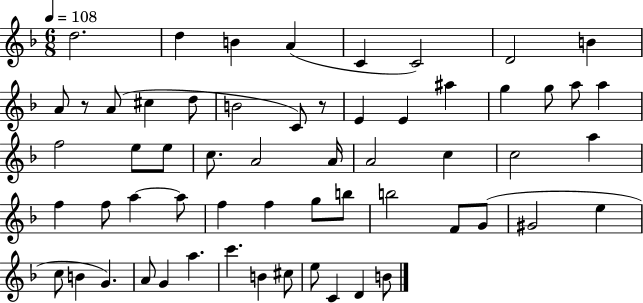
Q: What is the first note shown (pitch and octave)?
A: D5